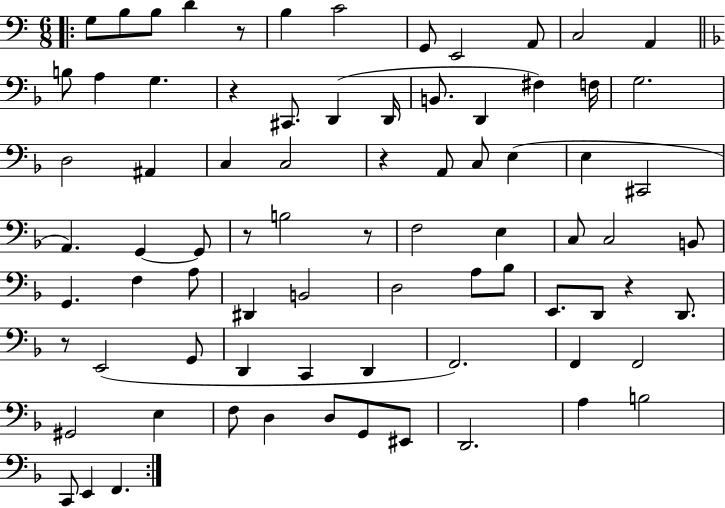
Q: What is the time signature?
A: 6/8